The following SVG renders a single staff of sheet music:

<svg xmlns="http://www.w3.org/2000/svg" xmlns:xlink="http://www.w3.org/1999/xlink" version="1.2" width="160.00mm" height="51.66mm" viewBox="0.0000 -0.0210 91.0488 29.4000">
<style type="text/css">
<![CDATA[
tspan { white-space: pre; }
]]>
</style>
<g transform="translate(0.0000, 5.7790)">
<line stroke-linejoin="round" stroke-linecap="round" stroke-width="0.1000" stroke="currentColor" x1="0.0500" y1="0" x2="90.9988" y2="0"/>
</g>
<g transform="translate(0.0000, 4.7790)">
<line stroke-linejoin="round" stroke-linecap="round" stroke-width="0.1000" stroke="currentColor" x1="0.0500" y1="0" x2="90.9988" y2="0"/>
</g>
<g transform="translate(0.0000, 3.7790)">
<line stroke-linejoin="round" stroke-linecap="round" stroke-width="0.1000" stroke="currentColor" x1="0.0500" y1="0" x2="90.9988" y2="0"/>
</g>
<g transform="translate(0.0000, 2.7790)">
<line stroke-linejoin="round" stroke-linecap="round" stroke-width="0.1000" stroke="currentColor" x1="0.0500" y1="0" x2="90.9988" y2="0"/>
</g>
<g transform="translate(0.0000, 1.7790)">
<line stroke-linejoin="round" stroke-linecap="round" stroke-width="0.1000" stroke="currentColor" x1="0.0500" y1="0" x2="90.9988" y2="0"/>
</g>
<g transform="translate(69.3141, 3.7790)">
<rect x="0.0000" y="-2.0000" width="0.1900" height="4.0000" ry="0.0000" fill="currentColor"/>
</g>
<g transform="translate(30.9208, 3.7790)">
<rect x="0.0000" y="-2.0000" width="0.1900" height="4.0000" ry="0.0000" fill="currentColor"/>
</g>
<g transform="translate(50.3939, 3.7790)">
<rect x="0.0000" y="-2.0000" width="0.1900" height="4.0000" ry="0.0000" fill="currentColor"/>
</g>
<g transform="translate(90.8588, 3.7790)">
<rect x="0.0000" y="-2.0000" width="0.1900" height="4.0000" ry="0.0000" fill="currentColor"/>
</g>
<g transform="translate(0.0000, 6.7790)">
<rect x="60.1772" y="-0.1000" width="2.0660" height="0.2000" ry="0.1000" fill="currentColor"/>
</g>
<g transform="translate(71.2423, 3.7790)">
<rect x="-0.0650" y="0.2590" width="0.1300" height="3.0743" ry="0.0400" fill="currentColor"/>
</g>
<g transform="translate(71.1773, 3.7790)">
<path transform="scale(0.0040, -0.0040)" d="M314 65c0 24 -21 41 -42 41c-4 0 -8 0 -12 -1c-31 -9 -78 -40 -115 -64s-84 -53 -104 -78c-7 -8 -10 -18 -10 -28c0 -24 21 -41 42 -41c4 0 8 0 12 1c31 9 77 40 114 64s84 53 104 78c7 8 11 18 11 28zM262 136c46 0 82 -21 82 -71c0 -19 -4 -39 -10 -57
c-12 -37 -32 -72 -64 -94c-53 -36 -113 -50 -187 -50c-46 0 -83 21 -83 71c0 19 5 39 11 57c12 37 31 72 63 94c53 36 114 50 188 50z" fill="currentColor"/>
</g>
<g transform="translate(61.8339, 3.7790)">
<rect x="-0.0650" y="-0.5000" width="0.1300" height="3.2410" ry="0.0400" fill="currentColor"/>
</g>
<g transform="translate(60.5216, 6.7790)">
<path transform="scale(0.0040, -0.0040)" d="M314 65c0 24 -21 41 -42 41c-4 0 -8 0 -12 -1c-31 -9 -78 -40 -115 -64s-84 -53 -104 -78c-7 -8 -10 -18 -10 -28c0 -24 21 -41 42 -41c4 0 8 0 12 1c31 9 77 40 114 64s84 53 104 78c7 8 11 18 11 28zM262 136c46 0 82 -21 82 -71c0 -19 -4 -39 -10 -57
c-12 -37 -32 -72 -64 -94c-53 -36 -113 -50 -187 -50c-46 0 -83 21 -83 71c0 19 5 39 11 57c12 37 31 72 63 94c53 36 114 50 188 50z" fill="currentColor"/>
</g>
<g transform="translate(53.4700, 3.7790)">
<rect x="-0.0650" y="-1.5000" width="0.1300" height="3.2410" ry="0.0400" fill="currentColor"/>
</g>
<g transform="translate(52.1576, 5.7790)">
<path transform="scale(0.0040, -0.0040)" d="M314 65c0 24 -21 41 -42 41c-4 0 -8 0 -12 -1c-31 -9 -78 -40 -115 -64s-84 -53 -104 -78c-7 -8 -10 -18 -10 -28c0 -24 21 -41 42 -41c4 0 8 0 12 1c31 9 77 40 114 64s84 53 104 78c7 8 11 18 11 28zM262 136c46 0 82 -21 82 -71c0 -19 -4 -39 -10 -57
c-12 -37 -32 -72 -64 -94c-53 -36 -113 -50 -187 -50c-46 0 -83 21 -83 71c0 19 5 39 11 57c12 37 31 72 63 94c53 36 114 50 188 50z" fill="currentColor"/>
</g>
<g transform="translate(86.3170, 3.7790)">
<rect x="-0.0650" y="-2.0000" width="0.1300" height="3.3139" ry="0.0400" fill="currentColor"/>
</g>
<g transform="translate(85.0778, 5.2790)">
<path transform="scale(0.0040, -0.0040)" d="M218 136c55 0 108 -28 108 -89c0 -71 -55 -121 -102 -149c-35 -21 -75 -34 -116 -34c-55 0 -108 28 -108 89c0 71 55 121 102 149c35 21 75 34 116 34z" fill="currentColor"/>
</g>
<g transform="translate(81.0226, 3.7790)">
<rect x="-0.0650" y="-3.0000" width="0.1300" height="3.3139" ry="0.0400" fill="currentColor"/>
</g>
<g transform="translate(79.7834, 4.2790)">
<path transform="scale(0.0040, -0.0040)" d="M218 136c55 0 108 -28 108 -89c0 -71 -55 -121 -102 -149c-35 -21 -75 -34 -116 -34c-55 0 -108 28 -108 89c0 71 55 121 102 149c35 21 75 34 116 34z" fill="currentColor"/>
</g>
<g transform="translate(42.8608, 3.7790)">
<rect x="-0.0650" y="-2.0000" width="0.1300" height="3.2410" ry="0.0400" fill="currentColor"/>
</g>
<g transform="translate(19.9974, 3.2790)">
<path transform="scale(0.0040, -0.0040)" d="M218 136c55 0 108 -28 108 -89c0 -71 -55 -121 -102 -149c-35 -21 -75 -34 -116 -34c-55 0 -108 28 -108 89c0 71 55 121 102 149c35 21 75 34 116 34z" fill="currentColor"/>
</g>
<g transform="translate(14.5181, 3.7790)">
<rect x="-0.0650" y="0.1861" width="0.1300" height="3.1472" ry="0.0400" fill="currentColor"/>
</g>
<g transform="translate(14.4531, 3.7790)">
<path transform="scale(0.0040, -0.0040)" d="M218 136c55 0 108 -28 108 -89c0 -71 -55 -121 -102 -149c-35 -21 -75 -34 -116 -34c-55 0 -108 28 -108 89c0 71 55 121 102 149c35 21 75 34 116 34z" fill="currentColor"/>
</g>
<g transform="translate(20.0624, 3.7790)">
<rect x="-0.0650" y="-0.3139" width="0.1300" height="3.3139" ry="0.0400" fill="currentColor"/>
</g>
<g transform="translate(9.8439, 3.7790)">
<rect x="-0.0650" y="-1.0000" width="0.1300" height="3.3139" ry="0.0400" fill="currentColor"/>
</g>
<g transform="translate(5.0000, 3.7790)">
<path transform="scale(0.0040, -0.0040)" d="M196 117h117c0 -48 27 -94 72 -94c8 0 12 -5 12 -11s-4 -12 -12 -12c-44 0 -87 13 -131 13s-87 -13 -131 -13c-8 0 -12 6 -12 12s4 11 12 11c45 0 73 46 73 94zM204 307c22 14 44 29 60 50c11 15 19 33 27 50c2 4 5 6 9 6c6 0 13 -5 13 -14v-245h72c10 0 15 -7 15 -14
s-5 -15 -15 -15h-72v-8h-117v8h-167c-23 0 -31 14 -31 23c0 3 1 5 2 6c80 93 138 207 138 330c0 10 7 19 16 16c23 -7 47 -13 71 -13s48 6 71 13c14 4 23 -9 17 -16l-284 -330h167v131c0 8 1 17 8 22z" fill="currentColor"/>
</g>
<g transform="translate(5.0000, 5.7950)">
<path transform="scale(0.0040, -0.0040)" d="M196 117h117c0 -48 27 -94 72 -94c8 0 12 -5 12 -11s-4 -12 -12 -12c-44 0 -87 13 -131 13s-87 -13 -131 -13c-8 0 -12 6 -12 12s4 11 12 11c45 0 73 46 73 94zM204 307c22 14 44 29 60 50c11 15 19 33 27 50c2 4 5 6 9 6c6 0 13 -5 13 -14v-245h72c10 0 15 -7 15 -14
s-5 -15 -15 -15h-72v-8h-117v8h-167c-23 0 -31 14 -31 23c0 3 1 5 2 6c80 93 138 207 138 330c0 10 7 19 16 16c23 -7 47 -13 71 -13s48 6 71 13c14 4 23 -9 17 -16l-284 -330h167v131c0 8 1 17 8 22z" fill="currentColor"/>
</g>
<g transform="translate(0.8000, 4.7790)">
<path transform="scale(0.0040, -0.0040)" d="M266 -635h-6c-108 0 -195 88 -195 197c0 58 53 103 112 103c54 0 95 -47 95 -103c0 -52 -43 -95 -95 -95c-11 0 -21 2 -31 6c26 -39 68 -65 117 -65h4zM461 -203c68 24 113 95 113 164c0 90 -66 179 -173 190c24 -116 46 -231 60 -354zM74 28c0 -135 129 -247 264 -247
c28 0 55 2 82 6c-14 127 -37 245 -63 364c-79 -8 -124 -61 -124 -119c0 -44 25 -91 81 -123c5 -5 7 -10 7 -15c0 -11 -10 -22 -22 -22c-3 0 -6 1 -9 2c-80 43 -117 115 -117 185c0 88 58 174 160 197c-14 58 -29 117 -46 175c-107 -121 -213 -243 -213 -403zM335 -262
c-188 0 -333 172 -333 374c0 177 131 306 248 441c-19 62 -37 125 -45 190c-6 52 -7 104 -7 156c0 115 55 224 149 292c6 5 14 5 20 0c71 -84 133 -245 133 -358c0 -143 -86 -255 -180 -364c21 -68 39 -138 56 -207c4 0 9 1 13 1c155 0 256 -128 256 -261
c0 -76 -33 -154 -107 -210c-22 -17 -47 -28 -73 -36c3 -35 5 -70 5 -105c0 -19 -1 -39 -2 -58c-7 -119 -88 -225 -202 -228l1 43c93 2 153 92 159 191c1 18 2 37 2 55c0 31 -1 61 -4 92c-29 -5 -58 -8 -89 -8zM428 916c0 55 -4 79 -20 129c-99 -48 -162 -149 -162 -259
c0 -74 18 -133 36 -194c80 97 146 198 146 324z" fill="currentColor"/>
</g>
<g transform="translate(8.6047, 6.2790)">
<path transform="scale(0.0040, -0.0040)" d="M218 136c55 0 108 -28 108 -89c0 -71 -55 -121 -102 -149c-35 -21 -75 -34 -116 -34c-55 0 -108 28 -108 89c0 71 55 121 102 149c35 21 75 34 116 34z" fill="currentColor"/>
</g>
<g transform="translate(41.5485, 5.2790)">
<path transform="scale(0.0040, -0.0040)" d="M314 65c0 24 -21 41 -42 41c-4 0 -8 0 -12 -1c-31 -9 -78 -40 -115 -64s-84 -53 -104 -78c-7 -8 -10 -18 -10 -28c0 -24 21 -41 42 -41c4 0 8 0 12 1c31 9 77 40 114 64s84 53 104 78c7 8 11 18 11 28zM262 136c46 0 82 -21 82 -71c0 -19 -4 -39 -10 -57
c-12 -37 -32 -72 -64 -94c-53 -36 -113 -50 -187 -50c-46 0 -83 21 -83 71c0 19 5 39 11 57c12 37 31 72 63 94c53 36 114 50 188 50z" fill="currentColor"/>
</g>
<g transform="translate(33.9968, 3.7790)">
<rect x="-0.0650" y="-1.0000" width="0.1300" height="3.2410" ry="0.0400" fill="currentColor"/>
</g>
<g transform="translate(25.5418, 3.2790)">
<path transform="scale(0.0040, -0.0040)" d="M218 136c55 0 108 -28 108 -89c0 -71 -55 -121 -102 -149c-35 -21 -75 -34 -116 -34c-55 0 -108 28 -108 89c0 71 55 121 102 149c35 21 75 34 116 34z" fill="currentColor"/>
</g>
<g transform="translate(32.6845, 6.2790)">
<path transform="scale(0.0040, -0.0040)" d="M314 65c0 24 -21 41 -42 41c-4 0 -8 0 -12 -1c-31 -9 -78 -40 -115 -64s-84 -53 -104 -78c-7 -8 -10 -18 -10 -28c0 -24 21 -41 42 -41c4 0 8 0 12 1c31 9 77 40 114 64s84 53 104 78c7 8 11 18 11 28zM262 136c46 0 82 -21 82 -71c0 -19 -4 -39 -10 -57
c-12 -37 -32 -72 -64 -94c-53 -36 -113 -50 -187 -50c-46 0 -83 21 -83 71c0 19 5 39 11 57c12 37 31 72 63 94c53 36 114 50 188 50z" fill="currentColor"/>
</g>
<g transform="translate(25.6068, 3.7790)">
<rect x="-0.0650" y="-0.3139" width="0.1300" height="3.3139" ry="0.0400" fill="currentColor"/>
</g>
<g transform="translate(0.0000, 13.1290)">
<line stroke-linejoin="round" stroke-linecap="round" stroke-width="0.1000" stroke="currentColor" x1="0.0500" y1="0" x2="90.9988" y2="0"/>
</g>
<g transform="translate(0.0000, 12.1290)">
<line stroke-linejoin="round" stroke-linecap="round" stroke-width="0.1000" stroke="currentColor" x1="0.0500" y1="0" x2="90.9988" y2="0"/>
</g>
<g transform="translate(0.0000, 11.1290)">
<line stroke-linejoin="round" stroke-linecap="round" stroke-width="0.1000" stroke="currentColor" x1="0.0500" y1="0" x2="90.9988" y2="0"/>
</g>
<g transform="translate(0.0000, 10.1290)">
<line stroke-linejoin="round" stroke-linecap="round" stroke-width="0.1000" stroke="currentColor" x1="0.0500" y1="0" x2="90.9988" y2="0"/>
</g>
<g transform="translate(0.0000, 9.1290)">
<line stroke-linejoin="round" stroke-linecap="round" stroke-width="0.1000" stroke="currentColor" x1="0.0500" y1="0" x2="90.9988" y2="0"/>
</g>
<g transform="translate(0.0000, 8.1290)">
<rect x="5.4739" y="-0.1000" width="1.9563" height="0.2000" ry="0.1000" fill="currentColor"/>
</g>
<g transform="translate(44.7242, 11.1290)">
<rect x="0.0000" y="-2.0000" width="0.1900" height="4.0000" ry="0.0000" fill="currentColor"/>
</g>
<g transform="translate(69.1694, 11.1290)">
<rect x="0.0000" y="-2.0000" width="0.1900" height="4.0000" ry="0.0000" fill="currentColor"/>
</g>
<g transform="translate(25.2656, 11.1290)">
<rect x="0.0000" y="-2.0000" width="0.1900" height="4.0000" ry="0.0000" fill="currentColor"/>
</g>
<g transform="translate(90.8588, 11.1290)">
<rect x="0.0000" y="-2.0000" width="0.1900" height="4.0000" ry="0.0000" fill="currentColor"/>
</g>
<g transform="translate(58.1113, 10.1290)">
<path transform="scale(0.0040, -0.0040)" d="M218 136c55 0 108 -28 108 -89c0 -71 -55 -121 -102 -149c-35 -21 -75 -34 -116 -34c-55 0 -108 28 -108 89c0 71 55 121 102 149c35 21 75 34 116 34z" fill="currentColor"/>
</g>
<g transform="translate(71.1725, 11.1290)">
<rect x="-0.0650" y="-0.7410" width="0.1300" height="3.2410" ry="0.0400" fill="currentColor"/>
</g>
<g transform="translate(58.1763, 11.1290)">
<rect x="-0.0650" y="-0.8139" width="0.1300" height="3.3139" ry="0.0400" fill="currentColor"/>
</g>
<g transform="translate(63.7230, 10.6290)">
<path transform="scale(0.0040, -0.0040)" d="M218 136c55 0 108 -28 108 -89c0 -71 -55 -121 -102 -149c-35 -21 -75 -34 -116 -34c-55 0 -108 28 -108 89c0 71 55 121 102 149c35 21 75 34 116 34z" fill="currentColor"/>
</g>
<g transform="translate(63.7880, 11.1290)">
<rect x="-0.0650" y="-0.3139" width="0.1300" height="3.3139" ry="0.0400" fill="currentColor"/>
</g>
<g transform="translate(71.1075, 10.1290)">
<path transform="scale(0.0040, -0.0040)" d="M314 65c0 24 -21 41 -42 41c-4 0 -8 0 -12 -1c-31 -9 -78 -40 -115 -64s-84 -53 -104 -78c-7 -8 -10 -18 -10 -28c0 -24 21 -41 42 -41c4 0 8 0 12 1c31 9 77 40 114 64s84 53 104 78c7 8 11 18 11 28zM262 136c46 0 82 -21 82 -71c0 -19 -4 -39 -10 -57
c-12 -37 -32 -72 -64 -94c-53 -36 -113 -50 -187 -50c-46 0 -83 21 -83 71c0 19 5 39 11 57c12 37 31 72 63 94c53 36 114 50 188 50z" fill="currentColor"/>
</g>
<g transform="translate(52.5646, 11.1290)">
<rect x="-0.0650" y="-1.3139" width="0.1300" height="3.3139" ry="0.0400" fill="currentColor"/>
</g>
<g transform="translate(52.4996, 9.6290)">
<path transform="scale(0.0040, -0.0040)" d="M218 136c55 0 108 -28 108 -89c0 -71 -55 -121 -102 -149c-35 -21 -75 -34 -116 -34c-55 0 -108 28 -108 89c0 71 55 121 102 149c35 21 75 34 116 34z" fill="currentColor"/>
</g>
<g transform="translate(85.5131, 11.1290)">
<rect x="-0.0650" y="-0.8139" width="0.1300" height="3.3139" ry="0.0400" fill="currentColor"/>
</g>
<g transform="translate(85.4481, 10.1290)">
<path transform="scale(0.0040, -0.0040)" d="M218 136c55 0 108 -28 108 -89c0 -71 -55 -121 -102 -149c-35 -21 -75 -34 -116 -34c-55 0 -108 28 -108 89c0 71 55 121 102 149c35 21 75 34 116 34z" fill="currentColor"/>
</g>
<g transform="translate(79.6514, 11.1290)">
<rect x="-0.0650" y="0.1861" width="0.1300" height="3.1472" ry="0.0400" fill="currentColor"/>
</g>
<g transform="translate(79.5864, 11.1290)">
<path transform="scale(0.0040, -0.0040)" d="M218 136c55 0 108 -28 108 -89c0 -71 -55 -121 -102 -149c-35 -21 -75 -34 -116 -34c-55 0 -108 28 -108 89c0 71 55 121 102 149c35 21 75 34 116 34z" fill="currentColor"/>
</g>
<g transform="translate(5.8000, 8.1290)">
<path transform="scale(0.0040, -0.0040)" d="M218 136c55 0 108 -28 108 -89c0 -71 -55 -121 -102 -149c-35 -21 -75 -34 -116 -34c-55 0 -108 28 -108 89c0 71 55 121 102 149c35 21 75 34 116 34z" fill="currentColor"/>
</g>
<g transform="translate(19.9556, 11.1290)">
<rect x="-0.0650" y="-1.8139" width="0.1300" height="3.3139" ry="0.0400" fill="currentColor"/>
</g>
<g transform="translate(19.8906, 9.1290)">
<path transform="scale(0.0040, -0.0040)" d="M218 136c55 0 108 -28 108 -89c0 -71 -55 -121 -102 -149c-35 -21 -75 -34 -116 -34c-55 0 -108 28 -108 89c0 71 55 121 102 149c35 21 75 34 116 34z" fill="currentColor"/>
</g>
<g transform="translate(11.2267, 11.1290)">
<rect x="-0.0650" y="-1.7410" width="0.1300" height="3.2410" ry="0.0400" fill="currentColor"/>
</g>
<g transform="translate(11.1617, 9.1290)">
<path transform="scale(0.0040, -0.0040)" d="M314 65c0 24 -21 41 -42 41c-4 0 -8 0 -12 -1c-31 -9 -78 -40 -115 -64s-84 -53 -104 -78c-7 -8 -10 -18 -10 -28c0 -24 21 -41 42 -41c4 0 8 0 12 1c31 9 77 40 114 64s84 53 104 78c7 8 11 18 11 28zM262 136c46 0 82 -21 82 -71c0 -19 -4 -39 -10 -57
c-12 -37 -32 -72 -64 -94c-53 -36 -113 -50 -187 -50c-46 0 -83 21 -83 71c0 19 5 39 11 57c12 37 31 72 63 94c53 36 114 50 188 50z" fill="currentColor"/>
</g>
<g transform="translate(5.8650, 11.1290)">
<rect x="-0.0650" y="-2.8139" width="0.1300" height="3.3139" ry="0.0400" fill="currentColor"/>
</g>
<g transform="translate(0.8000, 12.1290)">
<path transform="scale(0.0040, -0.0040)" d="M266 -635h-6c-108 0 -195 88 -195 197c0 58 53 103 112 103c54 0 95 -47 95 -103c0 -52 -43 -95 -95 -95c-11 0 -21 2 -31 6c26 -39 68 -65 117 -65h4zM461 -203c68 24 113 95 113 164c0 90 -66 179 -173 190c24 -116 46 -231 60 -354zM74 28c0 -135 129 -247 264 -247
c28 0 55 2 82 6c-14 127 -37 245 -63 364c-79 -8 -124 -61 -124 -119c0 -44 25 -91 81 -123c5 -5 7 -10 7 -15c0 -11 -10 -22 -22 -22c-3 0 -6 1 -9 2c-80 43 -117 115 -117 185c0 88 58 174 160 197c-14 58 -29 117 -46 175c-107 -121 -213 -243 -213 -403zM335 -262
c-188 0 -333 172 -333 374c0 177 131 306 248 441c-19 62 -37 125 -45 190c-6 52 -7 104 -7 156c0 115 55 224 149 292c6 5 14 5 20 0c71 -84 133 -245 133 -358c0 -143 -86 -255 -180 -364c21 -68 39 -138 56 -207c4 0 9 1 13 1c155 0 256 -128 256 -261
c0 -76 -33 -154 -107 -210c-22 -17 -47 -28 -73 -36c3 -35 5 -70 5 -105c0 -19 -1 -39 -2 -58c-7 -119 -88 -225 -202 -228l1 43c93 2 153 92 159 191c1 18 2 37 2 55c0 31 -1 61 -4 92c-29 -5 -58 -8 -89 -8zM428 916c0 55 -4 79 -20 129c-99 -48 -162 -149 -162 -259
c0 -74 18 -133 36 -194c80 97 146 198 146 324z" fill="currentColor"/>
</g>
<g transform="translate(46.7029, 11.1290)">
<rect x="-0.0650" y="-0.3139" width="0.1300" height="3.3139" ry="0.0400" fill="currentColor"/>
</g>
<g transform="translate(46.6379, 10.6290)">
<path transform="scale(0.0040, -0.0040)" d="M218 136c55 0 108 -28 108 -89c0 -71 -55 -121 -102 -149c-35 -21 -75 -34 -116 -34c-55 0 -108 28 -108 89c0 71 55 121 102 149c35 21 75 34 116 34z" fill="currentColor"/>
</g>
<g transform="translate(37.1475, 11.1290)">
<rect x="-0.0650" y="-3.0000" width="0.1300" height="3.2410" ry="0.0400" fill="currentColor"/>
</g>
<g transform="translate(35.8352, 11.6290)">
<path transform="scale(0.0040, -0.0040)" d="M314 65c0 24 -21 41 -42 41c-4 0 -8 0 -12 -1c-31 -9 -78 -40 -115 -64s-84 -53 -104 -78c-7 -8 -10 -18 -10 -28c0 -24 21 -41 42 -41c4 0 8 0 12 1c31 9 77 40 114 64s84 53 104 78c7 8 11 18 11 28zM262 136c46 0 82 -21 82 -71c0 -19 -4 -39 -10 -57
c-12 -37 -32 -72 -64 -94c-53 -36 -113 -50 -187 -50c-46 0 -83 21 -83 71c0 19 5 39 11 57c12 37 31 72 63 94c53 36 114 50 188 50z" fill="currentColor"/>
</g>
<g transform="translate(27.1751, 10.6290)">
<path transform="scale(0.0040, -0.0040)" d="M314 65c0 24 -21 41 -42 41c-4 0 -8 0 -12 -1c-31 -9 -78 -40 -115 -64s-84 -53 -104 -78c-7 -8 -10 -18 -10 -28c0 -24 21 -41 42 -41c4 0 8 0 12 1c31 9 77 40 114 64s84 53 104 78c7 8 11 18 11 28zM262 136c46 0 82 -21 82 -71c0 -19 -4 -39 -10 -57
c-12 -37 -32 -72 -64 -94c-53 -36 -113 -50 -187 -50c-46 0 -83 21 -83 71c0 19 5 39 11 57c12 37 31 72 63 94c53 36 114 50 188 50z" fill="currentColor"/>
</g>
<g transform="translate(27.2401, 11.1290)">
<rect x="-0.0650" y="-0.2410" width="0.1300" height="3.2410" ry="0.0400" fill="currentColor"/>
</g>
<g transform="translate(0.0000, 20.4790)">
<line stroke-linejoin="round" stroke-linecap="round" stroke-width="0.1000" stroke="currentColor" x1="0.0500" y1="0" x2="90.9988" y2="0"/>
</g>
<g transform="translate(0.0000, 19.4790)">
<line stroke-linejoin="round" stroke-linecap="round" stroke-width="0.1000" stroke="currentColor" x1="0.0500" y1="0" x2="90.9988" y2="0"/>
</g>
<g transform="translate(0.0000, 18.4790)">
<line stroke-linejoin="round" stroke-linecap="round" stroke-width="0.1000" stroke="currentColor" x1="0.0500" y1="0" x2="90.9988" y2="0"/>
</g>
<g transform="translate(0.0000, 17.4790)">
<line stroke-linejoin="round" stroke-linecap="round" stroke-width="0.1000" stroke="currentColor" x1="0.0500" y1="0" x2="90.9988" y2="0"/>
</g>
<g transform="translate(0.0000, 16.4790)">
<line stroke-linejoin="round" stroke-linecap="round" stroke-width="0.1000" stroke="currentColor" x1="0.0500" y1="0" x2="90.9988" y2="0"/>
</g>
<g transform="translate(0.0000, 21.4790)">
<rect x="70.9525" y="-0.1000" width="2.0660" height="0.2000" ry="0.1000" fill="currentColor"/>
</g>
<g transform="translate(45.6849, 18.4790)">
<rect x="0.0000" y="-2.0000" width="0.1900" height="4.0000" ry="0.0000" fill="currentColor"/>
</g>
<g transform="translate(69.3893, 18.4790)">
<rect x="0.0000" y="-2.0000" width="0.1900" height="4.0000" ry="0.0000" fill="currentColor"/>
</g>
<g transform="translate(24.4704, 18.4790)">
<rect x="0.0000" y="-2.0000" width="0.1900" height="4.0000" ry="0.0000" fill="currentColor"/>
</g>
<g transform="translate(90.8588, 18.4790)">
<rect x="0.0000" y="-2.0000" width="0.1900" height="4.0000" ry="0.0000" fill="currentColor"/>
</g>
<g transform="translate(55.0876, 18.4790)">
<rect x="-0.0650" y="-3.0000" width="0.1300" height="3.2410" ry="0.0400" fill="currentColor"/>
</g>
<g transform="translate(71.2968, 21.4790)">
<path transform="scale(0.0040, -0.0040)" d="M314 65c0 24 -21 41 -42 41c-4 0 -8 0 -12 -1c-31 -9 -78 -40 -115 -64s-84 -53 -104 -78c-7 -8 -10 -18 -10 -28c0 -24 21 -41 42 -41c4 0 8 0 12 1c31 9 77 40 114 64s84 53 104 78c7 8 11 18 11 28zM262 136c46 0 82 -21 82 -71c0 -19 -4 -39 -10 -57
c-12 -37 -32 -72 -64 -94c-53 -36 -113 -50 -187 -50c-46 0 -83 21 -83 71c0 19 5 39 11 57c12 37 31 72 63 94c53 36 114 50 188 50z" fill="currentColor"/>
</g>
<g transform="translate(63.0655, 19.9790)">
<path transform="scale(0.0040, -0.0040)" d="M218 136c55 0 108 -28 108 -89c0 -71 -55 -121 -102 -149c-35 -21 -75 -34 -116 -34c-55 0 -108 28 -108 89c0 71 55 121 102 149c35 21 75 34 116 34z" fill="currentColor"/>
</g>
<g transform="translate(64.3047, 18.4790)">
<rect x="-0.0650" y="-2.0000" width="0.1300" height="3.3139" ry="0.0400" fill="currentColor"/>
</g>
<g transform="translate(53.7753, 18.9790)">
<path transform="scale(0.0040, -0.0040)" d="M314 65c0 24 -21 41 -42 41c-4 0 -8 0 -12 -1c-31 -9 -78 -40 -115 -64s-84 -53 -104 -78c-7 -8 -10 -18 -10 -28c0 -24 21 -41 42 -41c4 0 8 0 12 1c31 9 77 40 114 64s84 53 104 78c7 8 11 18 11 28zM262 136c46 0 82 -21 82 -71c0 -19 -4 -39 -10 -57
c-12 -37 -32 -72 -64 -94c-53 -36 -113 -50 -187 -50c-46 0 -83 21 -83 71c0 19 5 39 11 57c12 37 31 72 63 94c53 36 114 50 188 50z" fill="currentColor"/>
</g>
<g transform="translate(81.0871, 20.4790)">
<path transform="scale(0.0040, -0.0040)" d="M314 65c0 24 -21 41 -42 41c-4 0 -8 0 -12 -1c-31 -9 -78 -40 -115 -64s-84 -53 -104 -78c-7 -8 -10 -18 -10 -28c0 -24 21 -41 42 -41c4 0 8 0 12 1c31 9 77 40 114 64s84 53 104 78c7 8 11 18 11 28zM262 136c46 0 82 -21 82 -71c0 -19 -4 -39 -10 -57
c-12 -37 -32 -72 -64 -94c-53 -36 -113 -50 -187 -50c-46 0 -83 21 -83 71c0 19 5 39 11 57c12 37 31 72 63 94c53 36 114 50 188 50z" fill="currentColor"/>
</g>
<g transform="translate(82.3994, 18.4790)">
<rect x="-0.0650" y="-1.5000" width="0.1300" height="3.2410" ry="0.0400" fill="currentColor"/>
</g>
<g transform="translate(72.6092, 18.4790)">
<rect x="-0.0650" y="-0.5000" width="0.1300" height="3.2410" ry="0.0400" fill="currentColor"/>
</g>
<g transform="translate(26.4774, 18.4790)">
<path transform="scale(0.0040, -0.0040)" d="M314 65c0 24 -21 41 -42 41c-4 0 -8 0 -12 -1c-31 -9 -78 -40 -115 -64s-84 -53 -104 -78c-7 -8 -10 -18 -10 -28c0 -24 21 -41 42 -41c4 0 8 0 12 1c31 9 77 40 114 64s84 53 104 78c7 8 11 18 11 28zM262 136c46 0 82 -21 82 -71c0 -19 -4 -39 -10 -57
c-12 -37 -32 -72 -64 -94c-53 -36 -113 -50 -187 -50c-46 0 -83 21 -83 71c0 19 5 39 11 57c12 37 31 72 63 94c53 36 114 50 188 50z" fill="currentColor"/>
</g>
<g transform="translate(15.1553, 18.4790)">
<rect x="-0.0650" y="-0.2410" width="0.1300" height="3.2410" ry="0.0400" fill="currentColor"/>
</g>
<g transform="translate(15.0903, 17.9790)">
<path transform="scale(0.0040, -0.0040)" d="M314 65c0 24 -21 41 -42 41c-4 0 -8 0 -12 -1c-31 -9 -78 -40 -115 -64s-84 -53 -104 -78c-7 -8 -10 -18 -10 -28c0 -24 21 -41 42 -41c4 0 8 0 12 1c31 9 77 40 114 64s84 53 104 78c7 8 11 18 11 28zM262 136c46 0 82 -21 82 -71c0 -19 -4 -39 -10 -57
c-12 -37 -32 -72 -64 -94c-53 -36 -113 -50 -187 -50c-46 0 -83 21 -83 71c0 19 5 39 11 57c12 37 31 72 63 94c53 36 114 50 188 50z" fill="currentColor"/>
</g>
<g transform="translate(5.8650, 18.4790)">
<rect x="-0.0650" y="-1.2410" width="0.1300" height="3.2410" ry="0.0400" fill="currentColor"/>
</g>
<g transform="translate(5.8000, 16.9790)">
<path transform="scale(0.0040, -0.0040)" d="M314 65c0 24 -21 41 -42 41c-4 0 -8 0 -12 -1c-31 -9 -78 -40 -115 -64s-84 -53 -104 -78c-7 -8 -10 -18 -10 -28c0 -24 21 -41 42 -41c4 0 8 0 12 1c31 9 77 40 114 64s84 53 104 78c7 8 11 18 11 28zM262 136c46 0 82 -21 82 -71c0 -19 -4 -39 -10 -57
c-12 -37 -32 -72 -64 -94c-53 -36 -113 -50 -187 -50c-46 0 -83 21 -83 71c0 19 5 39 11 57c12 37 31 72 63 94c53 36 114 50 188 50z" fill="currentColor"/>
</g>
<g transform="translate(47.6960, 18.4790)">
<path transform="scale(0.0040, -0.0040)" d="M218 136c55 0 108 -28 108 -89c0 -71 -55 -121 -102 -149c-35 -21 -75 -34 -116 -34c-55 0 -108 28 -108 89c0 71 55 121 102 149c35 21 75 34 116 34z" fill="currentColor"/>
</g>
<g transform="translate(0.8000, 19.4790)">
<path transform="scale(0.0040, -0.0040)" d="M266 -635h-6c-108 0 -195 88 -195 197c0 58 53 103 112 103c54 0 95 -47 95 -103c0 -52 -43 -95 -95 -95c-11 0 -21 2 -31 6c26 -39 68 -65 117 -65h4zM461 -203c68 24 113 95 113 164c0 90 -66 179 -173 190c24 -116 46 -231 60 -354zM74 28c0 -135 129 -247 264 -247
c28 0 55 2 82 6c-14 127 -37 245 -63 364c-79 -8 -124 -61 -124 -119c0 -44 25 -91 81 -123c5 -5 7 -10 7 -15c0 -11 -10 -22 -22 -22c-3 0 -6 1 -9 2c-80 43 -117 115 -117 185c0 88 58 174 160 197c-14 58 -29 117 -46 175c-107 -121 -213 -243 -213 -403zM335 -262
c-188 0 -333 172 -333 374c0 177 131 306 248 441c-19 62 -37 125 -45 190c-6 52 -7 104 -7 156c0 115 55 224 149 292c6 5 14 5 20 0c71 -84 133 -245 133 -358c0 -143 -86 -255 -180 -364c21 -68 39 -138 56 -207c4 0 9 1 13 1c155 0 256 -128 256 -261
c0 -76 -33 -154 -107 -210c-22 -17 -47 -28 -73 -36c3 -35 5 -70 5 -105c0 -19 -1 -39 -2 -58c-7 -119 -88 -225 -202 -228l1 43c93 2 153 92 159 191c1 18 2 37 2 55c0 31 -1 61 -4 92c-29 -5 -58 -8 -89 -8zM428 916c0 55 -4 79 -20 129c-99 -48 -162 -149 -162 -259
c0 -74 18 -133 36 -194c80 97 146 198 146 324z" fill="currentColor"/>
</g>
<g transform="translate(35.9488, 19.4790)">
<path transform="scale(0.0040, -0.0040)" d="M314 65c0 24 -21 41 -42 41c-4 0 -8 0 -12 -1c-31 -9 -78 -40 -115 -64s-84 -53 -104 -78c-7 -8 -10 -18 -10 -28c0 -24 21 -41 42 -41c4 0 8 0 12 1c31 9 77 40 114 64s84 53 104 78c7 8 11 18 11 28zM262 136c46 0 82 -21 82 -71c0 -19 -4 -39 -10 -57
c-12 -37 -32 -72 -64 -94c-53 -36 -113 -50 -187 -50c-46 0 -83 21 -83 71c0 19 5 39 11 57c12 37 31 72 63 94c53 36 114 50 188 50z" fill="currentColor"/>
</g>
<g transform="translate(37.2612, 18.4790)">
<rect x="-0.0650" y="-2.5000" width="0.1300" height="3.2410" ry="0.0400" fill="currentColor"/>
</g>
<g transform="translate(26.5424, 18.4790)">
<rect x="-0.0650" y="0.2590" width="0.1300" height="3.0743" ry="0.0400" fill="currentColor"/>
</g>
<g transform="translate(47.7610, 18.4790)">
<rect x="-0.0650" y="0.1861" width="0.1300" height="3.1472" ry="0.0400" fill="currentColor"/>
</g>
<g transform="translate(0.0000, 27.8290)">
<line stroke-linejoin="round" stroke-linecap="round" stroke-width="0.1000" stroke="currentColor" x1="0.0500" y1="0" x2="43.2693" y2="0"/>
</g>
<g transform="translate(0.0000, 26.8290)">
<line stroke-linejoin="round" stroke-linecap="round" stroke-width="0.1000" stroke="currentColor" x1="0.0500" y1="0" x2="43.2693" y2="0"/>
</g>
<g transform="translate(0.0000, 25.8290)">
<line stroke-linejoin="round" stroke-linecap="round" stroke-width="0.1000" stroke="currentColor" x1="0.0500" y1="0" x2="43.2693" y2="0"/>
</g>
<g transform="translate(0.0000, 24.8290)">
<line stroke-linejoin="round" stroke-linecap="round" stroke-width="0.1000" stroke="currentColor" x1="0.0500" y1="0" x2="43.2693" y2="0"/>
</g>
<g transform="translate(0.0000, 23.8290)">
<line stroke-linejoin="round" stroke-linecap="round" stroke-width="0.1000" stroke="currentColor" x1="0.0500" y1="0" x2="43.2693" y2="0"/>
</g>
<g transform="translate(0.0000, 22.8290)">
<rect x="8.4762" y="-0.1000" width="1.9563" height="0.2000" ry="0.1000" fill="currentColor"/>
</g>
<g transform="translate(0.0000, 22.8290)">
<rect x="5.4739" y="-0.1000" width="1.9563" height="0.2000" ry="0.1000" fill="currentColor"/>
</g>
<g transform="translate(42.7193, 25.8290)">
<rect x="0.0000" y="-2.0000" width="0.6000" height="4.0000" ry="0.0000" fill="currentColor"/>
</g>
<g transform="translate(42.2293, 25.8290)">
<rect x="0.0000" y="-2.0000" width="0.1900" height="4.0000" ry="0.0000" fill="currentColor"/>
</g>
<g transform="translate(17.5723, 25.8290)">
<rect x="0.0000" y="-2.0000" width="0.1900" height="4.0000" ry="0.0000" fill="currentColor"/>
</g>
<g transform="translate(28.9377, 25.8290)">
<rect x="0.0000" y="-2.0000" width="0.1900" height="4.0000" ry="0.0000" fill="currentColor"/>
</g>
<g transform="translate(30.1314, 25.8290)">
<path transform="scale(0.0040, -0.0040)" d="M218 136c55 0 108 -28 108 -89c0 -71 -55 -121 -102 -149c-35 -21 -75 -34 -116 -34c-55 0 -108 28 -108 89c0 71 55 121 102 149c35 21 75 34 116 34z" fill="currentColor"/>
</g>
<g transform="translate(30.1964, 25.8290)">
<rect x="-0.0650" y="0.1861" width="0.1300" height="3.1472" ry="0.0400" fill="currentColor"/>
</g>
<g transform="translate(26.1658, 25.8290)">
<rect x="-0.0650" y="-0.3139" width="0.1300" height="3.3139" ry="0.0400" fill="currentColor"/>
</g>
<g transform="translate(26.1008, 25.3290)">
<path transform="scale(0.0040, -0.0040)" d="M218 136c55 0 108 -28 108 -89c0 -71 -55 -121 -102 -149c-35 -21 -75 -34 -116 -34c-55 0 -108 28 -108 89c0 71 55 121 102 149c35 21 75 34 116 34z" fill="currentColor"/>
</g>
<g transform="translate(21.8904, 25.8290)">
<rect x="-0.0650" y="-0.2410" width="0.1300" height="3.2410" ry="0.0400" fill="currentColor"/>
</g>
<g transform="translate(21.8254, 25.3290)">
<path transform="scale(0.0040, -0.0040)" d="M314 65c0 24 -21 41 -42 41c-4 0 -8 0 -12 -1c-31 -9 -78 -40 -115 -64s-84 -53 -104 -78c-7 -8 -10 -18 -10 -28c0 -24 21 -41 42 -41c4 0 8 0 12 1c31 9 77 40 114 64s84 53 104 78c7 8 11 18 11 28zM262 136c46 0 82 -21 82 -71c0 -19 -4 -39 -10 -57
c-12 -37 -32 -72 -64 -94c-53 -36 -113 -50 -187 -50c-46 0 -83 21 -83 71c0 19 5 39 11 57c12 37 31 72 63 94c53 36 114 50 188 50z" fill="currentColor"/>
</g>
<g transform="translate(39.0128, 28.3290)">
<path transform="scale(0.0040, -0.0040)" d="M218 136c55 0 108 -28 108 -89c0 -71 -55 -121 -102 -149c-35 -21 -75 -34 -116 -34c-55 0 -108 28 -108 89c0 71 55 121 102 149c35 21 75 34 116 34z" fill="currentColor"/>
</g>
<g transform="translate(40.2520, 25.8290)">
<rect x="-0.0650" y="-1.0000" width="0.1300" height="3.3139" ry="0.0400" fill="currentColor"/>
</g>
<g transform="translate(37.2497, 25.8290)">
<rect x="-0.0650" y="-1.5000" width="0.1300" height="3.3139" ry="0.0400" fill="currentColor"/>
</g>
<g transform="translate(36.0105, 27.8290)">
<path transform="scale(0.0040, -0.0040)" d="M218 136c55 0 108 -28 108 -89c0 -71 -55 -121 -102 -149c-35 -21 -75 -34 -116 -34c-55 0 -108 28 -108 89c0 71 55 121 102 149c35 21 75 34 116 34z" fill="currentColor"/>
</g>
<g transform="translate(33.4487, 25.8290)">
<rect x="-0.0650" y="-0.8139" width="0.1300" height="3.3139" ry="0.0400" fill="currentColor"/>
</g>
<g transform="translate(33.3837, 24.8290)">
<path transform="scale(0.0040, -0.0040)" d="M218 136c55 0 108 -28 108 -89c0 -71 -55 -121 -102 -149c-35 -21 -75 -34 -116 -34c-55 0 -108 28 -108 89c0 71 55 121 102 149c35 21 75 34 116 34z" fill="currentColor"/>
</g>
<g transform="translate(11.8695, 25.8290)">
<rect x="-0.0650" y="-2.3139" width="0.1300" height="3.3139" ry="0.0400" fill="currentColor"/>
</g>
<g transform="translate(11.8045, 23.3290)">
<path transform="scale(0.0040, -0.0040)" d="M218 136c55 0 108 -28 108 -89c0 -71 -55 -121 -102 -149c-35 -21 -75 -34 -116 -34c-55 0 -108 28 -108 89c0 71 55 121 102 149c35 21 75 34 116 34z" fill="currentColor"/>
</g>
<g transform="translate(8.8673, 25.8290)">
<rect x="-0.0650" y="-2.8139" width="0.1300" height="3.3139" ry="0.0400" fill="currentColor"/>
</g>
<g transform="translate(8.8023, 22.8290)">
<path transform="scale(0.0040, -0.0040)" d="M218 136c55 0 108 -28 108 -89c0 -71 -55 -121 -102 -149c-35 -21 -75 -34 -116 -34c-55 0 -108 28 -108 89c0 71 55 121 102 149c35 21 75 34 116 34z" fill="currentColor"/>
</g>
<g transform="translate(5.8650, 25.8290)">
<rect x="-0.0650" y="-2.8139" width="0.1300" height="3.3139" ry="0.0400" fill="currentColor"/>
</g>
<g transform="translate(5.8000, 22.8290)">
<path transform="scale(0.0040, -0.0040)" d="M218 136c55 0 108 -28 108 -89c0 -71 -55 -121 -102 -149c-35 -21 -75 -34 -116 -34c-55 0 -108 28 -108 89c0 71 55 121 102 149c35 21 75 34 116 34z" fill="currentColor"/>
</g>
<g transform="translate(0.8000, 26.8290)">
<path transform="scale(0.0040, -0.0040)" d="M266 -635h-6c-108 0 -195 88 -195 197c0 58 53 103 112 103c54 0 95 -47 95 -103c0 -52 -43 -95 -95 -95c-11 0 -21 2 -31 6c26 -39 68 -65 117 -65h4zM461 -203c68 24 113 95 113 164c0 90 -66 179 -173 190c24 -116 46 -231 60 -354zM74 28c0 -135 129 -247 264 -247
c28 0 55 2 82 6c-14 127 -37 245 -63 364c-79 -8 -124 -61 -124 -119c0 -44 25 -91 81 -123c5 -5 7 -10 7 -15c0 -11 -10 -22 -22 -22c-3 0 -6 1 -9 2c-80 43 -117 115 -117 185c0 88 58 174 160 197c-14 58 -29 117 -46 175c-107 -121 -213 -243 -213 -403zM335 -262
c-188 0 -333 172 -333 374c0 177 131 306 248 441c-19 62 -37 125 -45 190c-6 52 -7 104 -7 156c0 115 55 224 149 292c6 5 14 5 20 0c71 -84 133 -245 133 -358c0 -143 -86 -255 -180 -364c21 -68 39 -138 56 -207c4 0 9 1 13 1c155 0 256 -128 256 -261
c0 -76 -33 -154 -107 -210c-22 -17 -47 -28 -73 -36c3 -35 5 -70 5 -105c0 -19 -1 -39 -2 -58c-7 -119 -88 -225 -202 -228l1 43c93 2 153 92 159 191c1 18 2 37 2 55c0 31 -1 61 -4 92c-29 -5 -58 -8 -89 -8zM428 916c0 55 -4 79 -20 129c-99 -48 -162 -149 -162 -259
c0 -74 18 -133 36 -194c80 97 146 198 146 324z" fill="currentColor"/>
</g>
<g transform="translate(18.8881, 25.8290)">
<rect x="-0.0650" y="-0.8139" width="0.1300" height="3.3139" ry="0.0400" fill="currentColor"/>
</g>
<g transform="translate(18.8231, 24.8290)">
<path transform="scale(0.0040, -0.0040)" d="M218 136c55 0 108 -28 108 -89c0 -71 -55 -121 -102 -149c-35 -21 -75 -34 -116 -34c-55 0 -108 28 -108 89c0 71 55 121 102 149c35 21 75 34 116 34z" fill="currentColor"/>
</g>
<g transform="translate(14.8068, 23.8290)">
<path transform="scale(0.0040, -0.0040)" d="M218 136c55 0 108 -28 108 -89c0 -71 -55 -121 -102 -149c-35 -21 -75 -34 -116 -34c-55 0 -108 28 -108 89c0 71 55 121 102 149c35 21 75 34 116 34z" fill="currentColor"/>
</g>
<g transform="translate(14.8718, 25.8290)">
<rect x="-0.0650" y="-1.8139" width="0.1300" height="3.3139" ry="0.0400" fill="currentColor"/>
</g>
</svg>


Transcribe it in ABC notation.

X:1
T:
M:4/4
L:1/8
K:C
D2 B2 c2 c2 | D4 F4 | E4 C4 | B4 A2 F2 |
a2 f4 f2 | c4 A4 | c2 e2 d2 c2 | d4 B2 d2 |
e4 c4 | B4 G4 | B2 A4 F2 | C4 E4 |
a2 a2 g2 f2 | d2 c4 c2 | B2 d2 E2 D2 |]